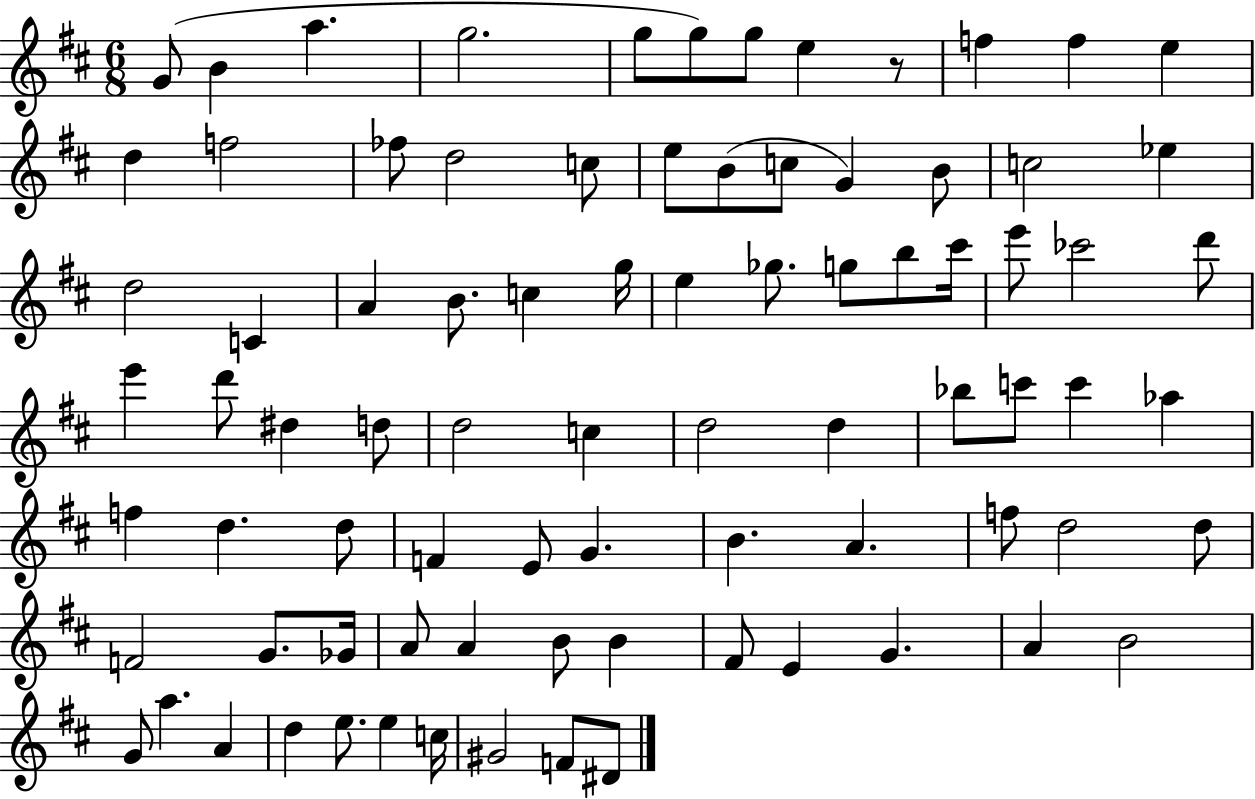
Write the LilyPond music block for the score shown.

{
  \clef treble
  \numericTimeSignature
  \time 6/8
  \key d \major
  g'8( b'4 a''4. | g''2. | g''8 g''8) g''8 e''4 r8 | f''4 f''4 e''4 | \break d''4 f''2 | fes''8 d''2 c''8 | e''8 b'8( c''8 g'4) b'8 | c''2 ees''4 | \break d''2 c'4 | a'4 b'8. c''4 g''16 | e''4 ges''8. g''8 b''8 cis'''16 | e'''8 ces'''2 d'''8 | \break e'''4 d'''8 dis''4 d''8 | d''2 c''4 | d''2 d''4 | bes''8 c'''8 c'''4 aes''4 | \break f''4 d''4. d''8 | f'4 e'8 g'4. | b'4. a'4. | f''8 d''2 d''8 | \break f'2 g'8. ges'16 | a'8 a'4 b'8 b'4 | fis'8 e'4 g'4. | a'4 b'2 | \break g'8 a''4. a'4 | d''4 e''8. e''4 c''16 | gis'2 f'8 dis'8 | \bar "|."
}